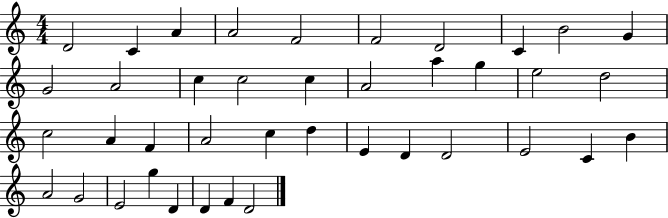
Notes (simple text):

D4/h C4/q A4/q A4/h F4/h F4/h D4/h C4/q B4/h G4/q G4/h A4/h C5/q C5/h C5/q A4/h A5/q G5/q E5/h D5/h C5/h A4/q F4/q A4/h C5/q D5/q E4/q D4/q D4/h E4/h C4/q B4/q A4/h G4/h E4/h G5/q D4/q D4/q F4/q D4/h